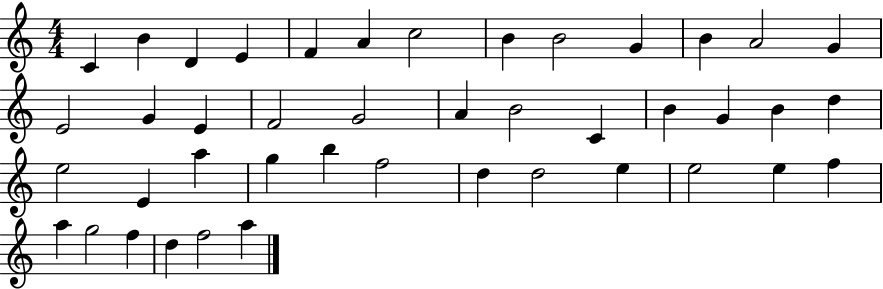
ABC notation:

X:1
T:
M:4/4
L:1/8
K:C
C2 B2 D2 E2 | F2 A2 c4 | B2 B4 G2 | B2 A4 G2 |
E4 G2 E2 | F4 G4 | A2 B4 C2 | B2 G2 B2 d2 |
e4 E2 a2 | g2 b2 f4 | d2 d4 e2 | e4 e2 f2 |
a2 g4 f2 | d2 f4 a2 |]